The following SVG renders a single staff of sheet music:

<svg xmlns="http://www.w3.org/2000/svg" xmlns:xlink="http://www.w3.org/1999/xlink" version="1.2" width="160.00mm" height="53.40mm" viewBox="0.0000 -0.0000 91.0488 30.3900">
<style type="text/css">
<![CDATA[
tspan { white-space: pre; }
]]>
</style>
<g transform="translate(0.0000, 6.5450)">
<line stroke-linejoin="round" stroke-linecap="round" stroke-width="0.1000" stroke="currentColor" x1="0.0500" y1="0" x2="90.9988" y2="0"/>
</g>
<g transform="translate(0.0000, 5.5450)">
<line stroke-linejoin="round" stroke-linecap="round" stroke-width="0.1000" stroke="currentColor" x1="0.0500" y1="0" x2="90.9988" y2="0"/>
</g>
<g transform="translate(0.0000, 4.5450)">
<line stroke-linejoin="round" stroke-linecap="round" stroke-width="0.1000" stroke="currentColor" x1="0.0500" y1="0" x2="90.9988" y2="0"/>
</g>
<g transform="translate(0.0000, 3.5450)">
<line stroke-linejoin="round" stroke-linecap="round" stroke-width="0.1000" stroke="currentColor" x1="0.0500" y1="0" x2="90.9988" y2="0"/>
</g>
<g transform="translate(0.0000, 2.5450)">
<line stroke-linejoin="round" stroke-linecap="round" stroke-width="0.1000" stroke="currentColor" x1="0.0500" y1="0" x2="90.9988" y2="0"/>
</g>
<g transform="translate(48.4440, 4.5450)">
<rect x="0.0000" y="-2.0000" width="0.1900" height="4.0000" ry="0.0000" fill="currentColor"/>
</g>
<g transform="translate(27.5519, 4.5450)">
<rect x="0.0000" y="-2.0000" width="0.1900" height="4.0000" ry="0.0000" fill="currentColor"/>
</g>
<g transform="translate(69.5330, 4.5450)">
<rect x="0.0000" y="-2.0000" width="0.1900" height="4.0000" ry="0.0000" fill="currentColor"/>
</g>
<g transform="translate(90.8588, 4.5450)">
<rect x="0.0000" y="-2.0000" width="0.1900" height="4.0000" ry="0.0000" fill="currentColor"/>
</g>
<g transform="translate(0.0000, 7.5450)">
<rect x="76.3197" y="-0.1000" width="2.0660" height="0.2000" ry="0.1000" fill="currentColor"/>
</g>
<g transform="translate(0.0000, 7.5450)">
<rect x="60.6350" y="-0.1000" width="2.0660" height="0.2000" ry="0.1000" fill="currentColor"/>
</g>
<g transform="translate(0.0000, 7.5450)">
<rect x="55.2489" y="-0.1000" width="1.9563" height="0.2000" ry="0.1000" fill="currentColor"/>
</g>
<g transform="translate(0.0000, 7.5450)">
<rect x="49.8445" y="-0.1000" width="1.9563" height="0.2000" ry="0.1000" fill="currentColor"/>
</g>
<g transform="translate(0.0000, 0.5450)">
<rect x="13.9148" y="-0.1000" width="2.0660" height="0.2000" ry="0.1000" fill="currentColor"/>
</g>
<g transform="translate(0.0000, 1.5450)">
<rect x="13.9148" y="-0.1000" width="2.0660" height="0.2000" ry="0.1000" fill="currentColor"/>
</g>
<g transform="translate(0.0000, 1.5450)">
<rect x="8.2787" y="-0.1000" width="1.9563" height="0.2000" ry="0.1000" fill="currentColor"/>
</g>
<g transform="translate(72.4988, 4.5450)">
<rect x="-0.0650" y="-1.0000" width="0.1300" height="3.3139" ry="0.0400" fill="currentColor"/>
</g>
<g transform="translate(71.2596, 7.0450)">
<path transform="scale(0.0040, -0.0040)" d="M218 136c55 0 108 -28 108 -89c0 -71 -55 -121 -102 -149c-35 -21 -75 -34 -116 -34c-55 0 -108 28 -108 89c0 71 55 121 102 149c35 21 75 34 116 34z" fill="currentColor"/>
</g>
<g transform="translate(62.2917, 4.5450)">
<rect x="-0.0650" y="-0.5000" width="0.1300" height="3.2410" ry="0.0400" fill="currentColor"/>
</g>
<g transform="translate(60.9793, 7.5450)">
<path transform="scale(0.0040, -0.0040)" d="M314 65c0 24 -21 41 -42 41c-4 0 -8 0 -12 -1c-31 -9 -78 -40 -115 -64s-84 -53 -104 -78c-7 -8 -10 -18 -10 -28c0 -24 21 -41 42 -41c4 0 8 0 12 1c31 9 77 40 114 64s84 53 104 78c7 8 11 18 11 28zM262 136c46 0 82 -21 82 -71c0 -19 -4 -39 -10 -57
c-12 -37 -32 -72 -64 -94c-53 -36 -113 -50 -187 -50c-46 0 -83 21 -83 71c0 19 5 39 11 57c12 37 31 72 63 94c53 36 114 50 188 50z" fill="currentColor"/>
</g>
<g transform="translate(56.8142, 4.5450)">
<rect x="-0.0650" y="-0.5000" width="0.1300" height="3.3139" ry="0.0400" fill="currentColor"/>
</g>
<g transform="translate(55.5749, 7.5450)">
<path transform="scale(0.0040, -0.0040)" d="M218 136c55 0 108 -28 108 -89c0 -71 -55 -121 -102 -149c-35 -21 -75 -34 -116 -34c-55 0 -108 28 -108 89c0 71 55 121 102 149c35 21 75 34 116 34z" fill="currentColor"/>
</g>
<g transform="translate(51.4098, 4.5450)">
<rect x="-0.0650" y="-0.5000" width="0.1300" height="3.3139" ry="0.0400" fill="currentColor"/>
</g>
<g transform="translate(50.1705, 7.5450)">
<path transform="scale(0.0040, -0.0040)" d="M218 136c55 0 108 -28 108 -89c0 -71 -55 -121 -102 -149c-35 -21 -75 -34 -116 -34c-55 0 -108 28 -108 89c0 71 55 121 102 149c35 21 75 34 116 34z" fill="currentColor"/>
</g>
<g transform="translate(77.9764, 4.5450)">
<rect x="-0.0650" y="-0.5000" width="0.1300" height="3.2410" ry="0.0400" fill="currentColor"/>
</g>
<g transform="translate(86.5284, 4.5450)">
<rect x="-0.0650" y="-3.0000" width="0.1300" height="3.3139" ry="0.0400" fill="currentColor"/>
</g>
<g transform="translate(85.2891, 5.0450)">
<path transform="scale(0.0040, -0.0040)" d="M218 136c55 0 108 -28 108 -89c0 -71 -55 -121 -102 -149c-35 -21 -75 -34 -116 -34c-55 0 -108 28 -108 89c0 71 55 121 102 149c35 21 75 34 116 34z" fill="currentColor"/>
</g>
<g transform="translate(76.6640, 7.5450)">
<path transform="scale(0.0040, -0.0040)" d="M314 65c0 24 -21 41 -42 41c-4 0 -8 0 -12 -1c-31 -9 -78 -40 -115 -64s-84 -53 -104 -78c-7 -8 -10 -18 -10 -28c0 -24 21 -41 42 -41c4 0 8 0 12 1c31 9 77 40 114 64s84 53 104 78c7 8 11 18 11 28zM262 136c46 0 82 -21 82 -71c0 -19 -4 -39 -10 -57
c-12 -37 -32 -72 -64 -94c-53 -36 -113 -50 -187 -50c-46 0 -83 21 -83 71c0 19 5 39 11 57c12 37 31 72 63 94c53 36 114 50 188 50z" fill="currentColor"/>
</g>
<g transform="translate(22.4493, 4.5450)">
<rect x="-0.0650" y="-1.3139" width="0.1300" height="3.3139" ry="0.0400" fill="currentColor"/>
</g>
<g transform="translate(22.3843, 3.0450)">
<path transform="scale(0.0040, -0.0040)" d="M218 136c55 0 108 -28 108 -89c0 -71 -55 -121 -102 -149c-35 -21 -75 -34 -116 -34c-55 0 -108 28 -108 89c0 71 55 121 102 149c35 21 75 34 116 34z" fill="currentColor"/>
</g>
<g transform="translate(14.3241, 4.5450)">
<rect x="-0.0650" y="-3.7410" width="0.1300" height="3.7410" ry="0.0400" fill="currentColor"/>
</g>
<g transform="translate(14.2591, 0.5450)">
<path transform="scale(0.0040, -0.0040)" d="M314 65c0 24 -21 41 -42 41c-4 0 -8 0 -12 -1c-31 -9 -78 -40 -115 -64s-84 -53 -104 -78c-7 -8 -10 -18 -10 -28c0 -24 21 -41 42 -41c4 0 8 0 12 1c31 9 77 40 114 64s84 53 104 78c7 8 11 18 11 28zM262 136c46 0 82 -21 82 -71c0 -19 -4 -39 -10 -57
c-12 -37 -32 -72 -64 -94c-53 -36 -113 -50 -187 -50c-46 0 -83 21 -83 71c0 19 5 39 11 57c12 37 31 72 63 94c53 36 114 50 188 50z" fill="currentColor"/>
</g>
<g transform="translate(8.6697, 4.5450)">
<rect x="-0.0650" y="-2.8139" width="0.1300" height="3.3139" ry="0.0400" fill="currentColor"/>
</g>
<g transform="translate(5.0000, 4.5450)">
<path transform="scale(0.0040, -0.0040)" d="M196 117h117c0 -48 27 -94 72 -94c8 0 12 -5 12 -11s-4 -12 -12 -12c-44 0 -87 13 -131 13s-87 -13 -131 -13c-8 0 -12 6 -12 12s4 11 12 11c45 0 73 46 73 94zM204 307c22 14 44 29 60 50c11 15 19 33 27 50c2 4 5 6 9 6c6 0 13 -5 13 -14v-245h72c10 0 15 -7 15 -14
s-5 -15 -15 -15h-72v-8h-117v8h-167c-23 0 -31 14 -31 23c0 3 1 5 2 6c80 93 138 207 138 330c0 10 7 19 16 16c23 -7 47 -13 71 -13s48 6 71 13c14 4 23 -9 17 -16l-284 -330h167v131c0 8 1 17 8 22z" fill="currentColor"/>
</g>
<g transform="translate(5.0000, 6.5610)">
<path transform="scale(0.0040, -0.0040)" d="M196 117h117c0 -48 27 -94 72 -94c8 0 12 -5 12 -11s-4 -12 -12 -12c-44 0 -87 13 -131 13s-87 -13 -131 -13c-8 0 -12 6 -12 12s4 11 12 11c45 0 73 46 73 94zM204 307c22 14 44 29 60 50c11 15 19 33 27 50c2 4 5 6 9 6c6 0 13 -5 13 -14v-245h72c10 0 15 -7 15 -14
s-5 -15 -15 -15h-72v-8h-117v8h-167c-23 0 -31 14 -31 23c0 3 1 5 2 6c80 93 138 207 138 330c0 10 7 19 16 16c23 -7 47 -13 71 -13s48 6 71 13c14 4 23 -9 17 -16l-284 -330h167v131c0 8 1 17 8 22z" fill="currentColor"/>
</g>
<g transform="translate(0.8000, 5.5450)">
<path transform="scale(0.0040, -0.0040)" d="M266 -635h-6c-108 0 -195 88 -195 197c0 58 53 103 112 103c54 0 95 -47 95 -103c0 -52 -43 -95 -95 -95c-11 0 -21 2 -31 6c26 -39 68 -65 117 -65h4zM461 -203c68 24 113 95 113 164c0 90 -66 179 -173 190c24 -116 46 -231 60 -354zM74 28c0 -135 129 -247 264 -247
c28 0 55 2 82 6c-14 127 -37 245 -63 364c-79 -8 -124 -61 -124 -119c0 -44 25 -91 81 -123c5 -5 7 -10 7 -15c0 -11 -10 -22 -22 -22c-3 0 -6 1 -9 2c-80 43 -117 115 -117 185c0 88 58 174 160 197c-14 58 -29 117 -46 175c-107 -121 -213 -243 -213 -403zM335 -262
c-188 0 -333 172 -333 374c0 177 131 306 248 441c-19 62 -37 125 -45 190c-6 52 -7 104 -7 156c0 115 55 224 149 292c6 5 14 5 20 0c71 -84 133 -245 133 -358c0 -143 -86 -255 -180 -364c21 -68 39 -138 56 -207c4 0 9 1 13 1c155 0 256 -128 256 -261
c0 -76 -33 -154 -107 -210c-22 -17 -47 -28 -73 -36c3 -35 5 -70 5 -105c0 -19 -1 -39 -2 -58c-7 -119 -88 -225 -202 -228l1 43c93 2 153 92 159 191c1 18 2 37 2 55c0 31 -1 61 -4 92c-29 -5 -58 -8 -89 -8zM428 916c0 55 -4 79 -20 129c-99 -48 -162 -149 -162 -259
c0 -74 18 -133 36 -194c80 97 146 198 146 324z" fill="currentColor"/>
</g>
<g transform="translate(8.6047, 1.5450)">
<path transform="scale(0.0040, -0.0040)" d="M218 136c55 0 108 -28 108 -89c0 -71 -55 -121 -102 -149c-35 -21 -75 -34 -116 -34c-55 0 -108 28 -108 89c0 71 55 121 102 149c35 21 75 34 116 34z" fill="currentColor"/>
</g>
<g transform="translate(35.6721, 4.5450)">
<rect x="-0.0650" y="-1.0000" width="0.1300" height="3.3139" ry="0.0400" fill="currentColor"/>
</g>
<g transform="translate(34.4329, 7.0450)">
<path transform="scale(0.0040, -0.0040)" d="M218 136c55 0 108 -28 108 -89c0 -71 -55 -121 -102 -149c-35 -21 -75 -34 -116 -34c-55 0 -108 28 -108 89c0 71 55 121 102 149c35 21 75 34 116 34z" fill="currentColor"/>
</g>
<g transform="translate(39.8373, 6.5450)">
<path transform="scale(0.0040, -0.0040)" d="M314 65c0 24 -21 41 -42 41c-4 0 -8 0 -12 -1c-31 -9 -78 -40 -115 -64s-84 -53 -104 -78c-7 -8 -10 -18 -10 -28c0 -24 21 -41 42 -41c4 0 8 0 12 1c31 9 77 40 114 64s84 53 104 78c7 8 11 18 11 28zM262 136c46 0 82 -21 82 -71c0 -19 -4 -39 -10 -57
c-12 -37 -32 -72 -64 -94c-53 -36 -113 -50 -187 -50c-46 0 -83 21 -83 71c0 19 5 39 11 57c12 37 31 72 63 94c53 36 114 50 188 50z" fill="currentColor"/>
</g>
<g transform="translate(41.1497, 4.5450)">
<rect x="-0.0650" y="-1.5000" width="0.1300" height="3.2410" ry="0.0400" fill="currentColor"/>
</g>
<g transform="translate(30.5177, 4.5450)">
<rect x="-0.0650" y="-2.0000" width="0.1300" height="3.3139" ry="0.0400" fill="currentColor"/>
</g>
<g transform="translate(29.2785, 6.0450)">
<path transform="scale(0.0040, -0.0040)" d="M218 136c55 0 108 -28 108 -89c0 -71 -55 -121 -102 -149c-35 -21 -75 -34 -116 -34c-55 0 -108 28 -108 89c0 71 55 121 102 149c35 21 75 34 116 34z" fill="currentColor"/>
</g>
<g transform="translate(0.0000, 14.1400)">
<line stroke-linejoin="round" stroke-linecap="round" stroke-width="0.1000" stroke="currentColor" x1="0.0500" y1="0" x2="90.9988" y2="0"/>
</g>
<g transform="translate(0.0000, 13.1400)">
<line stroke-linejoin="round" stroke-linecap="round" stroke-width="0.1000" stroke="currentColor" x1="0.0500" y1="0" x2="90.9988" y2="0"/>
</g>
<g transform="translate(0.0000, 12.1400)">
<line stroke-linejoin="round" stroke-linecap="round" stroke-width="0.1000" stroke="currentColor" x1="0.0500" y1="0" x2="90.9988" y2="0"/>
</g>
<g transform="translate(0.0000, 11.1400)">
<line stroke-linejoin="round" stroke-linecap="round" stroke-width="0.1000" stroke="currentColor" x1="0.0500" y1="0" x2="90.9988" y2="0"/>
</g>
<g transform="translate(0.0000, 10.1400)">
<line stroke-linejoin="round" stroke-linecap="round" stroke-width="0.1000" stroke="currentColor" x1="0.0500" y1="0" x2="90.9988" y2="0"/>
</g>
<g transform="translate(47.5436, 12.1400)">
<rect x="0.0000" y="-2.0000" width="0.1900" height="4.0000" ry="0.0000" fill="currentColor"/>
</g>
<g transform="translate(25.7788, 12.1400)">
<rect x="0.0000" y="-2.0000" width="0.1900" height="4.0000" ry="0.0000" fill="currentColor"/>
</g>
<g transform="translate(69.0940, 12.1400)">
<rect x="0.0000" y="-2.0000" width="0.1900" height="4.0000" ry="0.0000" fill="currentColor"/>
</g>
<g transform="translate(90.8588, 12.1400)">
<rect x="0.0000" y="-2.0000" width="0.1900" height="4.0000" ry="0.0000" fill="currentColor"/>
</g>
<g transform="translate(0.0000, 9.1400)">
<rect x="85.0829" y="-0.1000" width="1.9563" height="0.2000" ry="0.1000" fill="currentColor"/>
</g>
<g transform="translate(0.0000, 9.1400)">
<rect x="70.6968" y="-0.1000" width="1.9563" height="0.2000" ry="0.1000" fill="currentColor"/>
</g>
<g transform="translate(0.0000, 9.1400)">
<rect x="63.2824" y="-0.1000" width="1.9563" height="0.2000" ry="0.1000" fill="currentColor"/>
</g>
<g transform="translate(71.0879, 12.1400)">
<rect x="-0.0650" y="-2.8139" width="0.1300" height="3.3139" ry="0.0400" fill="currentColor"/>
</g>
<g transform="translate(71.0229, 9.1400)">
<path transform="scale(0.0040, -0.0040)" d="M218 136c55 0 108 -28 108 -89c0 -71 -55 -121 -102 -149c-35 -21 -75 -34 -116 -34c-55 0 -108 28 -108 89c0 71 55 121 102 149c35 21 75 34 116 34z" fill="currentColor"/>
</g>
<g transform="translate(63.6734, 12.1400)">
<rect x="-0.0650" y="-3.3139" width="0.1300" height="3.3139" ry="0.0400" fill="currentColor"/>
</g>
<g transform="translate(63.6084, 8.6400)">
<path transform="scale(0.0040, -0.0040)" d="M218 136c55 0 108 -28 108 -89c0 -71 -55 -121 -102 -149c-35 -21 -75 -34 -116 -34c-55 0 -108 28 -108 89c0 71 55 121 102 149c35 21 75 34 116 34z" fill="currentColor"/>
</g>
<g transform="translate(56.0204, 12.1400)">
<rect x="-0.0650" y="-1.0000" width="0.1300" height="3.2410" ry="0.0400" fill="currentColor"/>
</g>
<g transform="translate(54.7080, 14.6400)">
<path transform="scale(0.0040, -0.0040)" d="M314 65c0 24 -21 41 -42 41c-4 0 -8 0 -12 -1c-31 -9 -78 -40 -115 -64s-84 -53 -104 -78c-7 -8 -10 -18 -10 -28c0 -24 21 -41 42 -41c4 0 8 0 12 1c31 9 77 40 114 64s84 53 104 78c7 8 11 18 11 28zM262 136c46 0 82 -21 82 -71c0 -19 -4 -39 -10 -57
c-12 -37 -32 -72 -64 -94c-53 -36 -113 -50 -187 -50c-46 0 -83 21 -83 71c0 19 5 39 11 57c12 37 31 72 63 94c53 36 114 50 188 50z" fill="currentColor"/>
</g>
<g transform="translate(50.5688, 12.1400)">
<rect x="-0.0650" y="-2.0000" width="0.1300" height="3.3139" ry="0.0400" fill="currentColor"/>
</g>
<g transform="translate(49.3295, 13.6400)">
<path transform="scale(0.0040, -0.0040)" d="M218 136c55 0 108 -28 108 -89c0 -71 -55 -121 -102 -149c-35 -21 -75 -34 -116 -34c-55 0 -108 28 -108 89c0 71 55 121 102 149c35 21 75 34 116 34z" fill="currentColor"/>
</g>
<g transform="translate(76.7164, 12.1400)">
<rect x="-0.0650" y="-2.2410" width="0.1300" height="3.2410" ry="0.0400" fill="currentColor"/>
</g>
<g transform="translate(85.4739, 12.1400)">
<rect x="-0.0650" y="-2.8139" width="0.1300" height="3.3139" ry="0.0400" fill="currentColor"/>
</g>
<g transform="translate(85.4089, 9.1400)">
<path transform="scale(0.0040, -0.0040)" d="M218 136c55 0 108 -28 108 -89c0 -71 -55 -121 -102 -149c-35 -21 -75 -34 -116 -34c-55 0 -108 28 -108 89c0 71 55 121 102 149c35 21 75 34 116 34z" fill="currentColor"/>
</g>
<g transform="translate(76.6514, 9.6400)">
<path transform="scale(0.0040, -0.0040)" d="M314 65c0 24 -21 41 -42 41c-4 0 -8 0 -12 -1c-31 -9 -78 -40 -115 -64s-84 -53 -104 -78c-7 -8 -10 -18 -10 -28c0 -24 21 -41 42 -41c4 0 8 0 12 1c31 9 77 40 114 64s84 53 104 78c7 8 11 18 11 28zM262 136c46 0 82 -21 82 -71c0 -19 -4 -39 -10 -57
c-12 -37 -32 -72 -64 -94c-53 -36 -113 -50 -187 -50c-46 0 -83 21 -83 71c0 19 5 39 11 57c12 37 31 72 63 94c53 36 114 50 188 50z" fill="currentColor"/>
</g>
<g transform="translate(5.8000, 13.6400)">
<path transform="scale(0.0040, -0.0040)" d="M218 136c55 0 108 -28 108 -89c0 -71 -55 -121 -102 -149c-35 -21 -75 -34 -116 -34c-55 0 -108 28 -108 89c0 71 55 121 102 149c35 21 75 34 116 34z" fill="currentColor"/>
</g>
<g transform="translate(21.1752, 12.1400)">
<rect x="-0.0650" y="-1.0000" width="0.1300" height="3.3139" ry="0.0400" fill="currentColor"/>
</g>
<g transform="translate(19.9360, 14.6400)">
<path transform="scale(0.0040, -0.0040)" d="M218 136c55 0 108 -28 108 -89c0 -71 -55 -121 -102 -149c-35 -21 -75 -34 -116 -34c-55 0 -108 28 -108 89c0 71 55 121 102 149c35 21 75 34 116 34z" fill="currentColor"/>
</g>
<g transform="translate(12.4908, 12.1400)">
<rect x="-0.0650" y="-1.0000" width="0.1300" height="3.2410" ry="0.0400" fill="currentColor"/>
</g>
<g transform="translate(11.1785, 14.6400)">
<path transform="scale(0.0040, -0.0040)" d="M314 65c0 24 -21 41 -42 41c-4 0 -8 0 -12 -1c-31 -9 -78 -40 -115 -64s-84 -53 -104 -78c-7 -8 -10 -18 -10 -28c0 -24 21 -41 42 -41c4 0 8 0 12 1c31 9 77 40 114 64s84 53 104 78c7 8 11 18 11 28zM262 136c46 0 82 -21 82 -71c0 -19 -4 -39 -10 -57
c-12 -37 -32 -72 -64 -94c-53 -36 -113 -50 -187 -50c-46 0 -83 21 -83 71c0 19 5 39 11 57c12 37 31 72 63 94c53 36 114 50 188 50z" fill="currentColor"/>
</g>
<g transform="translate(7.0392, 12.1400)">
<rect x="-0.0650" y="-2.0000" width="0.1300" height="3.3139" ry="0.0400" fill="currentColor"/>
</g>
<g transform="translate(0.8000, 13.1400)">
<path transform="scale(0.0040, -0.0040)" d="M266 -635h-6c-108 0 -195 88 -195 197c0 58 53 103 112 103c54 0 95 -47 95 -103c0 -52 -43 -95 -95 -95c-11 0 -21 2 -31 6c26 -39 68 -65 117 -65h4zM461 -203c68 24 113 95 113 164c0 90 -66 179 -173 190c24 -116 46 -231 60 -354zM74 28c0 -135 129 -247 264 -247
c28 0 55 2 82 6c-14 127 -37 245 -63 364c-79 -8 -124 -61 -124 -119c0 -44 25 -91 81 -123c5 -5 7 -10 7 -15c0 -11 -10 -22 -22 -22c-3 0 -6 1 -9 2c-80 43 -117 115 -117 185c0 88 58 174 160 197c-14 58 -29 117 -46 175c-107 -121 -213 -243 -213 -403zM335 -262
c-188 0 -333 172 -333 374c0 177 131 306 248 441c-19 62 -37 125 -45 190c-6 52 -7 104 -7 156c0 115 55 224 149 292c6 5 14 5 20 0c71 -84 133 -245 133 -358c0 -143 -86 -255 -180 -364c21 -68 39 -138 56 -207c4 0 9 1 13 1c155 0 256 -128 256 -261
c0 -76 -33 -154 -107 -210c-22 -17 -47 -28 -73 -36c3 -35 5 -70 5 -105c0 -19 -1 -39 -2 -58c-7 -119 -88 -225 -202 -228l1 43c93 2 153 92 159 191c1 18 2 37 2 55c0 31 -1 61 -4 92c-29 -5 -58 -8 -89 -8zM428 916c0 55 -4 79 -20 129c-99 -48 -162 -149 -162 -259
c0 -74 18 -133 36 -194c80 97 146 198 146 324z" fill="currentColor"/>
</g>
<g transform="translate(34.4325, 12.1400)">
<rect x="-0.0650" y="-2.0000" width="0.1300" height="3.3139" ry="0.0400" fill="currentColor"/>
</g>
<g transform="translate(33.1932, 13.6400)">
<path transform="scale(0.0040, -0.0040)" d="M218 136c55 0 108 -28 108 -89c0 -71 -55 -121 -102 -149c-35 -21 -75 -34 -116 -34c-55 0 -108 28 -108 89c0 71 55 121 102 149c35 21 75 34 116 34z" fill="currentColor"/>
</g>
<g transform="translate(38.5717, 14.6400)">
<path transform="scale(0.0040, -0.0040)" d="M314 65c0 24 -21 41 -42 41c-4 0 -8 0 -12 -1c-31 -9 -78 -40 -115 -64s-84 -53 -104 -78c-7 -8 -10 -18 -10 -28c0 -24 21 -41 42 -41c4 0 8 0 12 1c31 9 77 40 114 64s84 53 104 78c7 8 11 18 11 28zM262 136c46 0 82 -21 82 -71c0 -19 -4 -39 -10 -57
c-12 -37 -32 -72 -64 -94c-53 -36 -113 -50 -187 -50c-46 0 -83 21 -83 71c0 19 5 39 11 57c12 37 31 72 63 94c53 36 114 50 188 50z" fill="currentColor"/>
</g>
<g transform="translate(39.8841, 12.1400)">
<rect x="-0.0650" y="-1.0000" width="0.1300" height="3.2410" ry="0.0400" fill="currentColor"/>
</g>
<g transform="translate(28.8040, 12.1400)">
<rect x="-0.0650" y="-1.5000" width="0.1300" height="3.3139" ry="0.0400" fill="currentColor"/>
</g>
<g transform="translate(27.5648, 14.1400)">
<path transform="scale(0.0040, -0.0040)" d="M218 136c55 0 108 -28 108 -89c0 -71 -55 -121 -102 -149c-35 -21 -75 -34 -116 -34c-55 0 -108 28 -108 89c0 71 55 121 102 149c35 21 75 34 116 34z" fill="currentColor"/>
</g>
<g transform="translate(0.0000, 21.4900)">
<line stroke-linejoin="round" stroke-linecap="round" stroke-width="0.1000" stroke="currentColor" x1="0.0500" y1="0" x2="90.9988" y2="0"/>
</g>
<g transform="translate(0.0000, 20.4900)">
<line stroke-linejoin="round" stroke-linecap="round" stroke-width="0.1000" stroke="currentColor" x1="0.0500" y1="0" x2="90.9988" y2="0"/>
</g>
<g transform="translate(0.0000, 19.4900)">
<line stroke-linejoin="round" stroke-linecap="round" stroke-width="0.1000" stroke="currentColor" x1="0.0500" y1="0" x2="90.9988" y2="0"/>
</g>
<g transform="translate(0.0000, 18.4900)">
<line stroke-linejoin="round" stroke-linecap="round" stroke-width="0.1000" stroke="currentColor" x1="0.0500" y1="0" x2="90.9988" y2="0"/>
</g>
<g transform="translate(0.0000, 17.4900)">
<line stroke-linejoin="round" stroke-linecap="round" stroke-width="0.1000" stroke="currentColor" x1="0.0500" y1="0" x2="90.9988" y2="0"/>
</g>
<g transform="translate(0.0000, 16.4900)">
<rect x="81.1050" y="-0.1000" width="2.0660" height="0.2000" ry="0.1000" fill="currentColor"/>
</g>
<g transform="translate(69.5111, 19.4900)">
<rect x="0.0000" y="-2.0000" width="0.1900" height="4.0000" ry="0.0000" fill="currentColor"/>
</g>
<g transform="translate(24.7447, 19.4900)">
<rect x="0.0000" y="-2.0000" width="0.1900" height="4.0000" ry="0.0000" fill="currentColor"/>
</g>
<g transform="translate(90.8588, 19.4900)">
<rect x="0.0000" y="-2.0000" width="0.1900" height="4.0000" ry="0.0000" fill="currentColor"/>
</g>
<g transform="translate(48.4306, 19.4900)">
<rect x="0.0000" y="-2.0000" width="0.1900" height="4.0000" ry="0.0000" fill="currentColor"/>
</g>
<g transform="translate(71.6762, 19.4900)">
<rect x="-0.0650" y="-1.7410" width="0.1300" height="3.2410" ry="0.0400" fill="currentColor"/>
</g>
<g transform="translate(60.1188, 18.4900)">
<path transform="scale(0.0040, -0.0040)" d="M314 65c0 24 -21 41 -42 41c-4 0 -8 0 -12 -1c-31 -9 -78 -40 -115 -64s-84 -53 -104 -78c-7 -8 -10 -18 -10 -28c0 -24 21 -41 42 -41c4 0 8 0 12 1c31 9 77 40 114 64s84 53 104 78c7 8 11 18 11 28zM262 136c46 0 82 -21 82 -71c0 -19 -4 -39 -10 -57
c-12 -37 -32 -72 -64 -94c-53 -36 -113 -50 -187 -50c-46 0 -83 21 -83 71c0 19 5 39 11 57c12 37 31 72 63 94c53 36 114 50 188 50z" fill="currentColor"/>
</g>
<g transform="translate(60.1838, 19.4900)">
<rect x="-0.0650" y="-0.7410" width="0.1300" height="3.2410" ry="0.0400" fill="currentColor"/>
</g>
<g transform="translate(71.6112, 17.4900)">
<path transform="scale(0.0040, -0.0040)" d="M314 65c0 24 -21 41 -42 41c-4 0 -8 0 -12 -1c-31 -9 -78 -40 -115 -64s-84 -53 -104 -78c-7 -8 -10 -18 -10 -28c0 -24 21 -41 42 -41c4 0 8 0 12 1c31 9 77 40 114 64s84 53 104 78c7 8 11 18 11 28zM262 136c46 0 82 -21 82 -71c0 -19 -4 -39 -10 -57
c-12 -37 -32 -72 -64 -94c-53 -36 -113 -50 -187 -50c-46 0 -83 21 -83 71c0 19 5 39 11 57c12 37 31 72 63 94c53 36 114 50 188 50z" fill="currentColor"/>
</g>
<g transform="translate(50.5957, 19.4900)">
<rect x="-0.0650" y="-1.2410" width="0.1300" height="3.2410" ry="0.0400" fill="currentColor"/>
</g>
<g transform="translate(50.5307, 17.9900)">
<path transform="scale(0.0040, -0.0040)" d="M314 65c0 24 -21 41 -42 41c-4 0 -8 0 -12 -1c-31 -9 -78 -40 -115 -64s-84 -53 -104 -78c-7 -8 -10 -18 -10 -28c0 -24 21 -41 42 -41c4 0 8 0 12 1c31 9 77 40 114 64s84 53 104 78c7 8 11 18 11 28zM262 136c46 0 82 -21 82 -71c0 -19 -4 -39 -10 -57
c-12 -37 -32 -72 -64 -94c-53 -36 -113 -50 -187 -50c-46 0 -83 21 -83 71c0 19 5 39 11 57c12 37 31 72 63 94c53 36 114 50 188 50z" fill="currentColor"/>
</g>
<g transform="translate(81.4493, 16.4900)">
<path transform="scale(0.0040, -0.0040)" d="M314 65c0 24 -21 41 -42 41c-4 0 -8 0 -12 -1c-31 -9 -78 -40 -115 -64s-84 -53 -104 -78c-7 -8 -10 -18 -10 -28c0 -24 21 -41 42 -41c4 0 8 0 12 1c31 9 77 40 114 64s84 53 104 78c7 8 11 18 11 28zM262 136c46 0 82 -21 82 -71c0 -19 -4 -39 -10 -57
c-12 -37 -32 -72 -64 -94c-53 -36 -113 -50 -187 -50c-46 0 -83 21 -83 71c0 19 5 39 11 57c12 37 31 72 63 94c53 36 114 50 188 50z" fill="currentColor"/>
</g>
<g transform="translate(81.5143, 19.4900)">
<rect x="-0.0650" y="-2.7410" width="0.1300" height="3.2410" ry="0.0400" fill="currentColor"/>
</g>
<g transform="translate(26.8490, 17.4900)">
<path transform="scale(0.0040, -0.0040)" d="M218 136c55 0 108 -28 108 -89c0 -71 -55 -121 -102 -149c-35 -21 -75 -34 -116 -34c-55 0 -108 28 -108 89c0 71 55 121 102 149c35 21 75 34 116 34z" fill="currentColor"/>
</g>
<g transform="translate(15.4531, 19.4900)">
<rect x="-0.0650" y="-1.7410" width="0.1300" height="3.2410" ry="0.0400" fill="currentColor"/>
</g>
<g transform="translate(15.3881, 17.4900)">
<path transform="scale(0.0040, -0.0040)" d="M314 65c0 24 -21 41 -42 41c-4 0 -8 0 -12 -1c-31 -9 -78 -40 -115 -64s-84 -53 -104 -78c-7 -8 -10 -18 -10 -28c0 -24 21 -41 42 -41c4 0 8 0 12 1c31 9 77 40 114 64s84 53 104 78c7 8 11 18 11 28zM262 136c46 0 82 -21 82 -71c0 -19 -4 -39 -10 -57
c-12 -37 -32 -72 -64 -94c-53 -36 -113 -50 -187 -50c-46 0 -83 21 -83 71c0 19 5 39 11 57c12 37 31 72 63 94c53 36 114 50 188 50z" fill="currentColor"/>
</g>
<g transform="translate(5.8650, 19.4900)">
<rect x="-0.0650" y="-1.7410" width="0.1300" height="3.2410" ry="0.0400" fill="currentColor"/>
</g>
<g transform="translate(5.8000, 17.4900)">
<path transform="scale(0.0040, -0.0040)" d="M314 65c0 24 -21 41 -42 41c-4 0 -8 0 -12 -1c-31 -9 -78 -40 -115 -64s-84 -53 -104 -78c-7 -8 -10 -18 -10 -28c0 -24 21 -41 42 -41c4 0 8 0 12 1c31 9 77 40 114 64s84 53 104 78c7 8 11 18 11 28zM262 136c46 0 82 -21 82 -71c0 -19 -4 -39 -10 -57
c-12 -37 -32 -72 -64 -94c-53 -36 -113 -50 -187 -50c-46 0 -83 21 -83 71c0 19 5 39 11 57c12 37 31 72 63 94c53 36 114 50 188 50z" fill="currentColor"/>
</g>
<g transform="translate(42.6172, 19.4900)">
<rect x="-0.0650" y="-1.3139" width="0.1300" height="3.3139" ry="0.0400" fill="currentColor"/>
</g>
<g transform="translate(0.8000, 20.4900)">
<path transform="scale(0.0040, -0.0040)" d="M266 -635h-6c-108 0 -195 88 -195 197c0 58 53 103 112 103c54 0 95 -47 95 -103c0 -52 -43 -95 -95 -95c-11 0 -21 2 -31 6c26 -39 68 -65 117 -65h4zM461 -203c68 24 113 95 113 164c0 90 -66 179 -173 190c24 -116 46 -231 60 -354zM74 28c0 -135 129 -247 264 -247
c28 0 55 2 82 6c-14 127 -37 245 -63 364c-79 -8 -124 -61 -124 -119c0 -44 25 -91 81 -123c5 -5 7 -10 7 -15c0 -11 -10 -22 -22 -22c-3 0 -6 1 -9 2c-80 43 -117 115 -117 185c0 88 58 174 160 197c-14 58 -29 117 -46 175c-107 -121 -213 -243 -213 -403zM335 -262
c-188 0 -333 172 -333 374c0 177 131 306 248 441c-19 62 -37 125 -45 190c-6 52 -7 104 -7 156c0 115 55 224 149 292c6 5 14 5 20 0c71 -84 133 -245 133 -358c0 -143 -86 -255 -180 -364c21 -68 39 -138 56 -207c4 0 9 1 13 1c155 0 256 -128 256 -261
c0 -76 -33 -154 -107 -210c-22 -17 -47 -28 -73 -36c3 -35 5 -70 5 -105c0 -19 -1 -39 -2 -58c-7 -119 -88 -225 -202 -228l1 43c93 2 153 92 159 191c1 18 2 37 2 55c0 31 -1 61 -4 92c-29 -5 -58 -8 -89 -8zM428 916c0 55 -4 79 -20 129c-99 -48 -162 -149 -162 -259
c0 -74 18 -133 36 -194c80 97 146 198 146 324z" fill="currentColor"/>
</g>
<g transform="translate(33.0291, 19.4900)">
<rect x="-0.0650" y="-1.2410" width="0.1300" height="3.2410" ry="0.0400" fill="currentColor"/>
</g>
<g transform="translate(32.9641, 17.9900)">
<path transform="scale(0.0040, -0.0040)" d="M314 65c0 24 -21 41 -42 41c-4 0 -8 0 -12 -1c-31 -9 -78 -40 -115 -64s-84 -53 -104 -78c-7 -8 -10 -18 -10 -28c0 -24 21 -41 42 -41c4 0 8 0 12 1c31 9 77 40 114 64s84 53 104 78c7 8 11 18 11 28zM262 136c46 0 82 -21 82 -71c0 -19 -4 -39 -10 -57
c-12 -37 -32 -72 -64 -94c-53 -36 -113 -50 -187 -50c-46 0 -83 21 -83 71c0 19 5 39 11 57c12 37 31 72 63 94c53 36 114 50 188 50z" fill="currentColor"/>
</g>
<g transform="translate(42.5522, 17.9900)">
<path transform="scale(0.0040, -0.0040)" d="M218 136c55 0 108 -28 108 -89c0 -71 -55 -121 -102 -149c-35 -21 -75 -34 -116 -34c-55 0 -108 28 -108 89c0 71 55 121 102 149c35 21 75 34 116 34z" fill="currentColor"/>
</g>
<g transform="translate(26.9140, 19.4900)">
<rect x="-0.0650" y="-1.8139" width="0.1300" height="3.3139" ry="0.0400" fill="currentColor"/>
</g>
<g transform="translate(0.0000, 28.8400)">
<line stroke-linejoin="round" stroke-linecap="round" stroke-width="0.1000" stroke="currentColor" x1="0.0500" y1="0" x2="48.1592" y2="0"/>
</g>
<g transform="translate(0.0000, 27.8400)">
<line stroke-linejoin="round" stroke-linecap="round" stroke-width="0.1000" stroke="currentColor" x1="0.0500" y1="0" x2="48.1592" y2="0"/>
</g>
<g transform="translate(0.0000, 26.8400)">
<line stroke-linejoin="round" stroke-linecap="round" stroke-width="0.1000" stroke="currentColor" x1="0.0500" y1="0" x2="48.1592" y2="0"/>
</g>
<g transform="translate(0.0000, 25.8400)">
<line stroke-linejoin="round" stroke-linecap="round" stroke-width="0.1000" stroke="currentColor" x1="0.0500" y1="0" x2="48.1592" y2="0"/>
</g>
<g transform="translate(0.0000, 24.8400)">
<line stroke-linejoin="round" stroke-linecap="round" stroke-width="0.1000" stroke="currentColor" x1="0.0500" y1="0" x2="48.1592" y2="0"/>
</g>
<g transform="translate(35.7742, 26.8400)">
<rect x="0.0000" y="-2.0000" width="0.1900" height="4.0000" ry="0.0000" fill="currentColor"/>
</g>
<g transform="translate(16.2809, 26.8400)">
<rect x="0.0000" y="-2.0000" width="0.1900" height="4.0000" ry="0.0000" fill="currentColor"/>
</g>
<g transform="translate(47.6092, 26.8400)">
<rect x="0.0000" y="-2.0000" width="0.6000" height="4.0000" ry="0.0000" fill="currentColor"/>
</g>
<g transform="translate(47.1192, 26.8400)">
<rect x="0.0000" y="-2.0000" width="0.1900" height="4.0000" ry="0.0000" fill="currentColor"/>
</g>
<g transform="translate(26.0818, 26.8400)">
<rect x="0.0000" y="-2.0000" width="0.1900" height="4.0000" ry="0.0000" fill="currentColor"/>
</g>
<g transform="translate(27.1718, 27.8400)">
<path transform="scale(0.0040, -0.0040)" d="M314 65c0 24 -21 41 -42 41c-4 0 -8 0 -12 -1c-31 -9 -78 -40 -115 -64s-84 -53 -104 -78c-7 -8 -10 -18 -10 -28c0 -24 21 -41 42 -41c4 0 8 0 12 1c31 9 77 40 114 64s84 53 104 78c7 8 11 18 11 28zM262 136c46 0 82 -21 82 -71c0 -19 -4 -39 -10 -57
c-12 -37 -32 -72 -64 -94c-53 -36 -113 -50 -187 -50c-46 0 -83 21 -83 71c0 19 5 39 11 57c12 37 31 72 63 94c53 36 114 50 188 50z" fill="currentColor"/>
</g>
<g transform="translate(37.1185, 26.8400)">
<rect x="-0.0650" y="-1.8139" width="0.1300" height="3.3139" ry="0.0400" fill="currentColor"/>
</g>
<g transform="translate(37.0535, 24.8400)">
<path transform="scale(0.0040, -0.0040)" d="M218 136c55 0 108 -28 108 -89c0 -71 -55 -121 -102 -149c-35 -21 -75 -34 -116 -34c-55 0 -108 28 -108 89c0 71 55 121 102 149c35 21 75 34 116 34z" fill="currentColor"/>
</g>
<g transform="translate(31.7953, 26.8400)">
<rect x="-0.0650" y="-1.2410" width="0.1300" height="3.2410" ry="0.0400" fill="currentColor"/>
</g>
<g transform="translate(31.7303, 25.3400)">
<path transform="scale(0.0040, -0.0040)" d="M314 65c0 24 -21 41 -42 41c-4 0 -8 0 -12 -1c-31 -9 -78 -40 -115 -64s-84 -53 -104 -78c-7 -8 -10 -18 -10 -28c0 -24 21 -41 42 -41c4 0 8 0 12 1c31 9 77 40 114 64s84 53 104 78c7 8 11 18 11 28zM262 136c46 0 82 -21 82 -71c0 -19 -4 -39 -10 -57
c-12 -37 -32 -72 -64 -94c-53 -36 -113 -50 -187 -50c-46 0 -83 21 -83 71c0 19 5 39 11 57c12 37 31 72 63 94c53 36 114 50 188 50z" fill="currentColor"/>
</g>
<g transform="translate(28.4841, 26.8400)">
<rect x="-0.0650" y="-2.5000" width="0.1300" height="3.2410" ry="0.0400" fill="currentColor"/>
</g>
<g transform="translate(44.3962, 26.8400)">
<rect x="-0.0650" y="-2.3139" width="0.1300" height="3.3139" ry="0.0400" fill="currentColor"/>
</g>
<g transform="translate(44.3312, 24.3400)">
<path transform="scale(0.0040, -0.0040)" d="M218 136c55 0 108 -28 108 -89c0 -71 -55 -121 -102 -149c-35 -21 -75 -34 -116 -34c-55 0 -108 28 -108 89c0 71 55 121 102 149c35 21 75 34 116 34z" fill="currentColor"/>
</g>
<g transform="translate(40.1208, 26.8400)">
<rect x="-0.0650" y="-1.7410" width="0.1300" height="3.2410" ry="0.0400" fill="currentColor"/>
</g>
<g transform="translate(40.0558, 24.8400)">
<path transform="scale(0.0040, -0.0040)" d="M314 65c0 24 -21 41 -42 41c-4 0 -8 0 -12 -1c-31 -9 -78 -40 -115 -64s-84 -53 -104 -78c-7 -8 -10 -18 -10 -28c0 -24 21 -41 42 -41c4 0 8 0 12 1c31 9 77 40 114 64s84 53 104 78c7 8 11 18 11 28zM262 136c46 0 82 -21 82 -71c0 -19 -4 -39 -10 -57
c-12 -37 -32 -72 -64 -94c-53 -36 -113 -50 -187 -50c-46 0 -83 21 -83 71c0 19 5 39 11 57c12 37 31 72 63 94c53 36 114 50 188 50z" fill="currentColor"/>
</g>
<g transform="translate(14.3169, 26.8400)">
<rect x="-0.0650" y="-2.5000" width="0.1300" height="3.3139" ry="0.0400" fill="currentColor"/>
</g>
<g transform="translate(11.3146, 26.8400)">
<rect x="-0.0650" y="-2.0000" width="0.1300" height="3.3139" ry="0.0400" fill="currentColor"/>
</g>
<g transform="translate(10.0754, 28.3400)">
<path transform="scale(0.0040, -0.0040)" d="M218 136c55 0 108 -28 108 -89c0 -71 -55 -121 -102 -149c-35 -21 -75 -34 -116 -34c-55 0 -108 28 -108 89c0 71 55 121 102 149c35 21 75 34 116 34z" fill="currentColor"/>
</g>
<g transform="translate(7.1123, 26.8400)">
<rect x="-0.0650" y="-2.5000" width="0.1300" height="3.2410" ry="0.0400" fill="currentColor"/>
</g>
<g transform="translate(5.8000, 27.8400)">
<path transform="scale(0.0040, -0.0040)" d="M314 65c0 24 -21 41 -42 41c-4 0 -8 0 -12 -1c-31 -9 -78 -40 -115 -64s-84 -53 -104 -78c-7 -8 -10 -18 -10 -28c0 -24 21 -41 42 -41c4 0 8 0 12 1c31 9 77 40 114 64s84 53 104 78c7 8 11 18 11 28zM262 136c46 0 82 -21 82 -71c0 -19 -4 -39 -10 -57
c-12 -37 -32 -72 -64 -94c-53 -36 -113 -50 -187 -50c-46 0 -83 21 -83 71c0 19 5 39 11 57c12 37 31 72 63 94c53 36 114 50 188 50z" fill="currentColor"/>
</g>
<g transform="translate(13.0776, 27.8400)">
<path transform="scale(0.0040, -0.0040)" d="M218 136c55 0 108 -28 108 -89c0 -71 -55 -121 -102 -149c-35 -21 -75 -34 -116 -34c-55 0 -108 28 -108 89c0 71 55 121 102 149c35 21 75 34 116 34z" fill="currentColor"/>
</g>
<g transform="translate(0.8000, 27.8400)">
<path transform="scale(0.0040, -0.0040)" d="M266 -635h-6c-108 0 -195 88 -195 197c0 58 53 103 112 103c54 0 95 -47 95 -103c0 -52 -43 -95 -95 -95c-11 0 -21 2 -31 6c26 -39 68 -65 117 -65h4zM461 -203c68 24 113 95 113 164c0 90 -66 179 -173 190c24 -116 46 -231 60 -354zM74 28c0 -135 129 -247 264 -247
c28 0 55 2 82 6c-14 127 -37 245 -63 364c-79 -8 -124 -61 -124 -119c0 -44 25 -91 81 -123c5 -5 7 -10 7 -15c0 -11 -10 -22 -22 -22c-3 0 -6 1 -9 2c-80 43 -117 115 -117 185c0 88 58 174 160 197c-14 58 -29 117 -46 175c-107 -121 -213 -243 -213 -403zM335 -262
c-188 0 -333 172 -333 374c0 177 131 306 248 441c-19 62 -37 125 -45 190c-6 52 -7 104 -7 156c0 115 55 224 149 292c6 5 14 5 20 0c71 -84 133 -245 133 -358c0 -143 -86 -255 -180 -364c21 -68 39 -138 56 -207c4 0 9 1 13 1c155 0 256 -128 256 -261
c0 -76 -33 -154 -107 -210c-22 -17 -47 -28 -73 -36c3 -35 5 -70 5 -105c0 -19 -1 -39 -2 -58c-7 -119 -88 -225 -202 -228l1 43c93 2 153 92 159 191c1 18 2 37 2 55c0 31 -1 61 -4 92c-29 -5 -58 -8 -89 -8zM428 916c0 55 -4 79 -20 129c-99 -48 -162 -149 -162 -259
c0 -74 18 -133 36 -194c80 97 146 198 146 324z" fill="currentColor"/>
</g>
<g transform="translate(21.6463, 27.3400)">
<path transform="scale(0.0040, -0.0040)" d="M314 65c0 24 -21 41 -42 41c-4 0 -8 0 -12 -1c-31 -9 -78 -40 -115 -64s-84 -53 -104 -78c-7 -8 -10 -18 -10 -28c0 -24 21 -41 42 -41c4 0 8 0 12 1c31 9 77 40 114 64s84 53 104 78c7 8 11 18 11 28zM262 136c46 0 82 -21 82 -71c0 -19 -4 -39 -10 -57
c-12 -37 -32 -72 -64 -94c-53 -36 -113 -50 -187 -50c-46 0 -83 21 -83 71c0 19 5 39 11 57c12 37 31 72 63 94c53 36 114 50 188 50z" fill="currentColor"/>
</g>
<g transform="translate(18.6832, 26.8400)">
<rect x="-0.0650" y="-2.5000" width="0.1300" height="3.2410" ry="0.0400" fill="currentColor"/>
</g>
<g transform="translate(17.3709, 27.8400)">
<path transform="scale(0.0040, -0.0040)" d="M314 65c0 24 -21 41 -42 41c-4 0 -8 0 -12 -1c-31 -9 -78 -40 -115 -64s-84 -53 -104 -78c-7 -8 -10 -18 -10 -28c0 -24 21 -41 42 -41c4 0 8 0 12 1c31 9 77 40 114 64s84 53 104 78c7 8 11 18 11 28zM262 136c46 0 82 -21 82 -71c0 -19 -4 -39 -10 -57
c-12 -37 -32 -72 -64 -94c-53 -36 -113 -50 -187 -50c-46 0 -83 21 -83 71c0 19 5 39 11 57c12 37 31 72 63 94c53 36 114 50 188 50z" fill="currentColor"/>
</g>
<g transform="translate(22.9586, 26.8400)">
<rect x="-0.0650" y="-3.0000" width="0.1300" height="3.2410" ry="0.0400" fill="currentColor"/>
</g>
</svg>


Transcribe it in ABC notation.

X:1
T:
M:4/4
L:1/8
K:C
a2 c'4 e2 | F2 D2 E4 | C2 C2 C4 | D2 C4 A2 |
F2 D4 D2 | E2 F2 D4 | F2 D4 b2 | a2 g4 a2 |
f4 f4 | f2 e4 e2 | e4 d4 | f4 a4 |
G4 F2 G2 | G4 A4 | G4 e4 | f2 f4 g2 |]